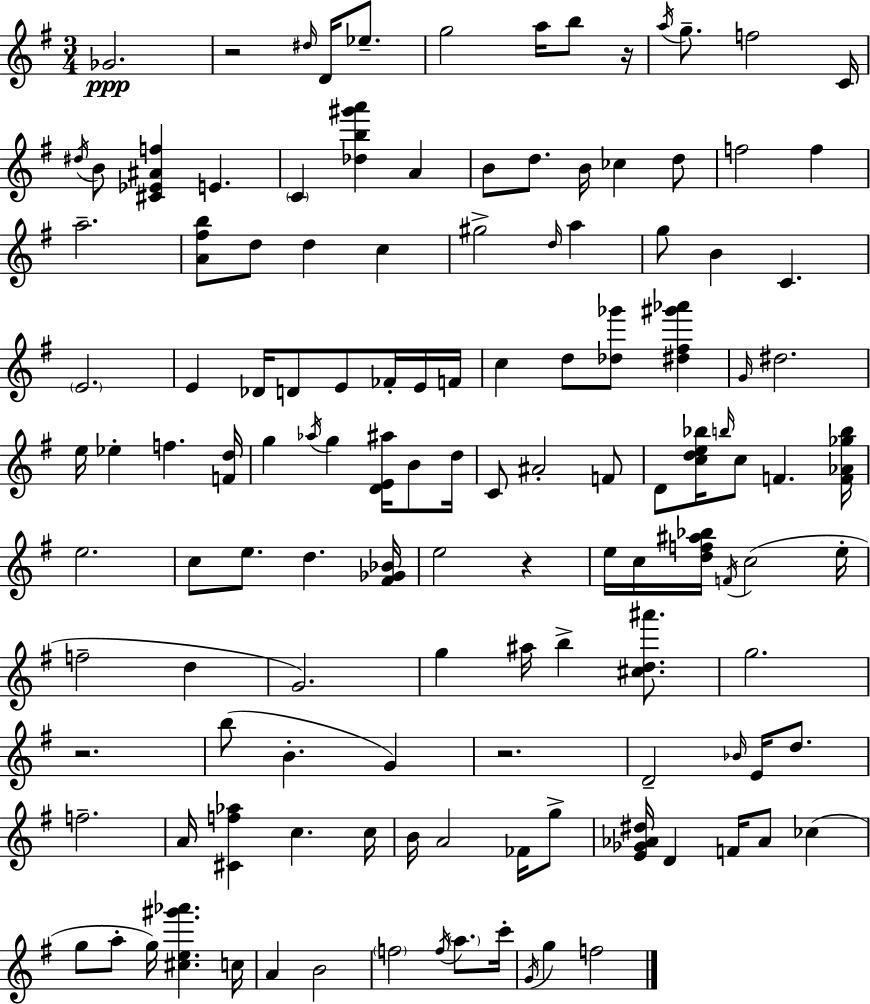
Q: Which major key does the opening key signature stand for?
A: G major